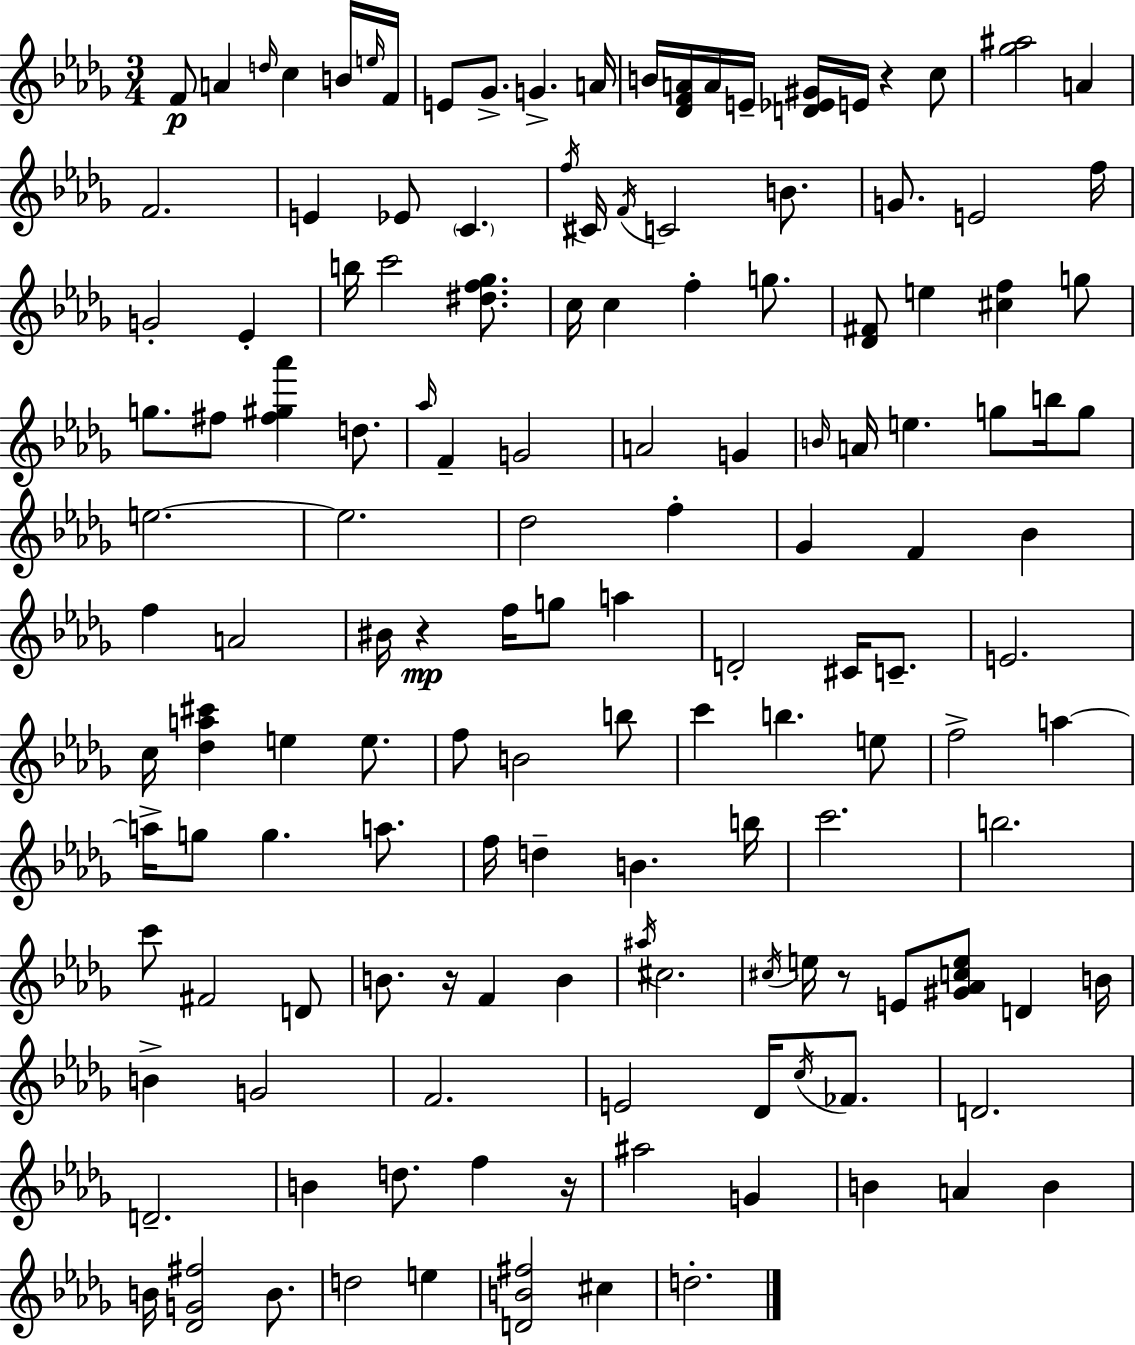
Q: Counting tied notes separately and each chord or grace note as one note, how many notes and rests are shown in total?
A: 143